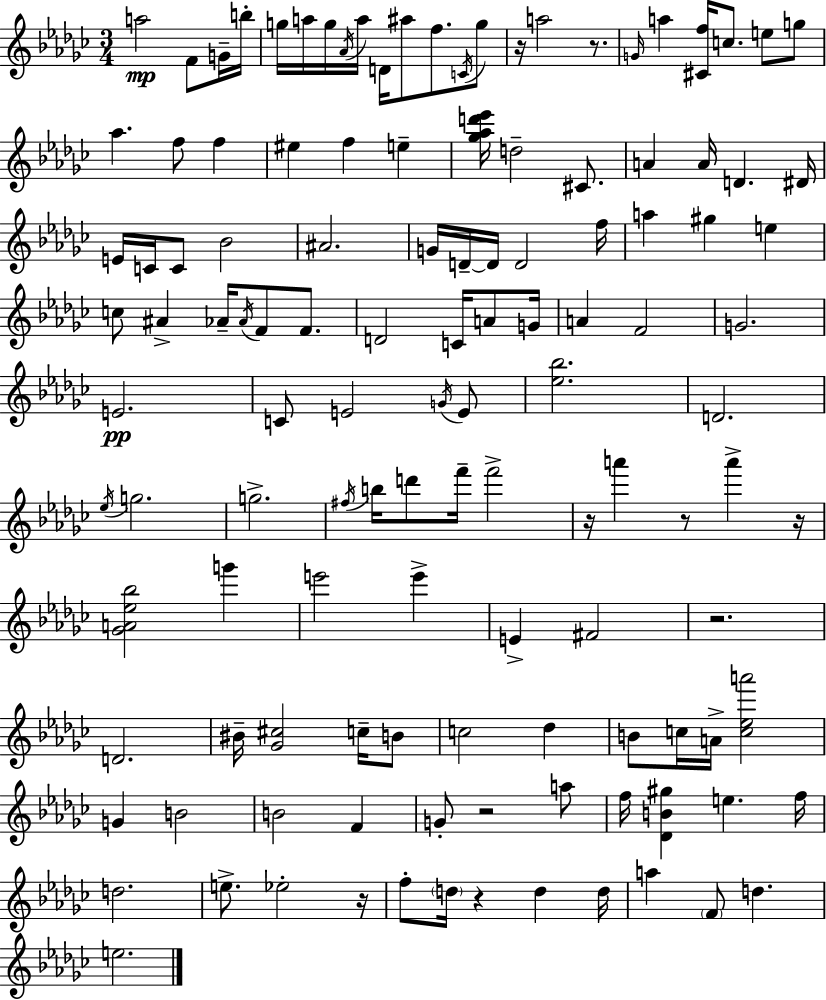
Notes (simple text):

A5/h F4/e G4/s B5/s G5/s A5/s G5/s {Ab4/s} A5/s D4/s A#5/e F5/e. {C4/s} G5/e R/s A5/h R/e. {G4/s} A5/q [C#4,F5]/s C5/e. E5/e G5/e Ab5/q. F5/e F5/q E#5/q F5/q E5/q [Gb5,Ab5,D6,Eb6]/s D5/h C#4/e. A4/q A4/s D4/q. D#4/s E4/s C4/s C4/e Bb4/h A#4/h. G4/s D4/s D4/s D4/h F5/s A5/q G#5/q E5/q C5/e A#4/q Ab4/s {Ab4/s} F4/e F4/e. D4/h C4/s A4/e G4/s A4/q F4/h G4/h. E4/h. C4/e E4/h {G4/s} E4/e [Eb5,Bb5]/h. D4/h. {Eb5/s} G5/h. G5/h. {F#5/s} B5/s D6/e F6/s F6/h R/s A6/q R/e A6/q R/s [Gb4,A4,Eb5,Bb5]/h G6/q E6/h E6/q E4/q F#4/h R/h. D4/h. B#4/s [Gb4,C#5]/h C5/s B4/e C5/h Db5/q B4/e C5/s A4/s [C5,Eb5,A6]/h G4/q B4/h B4/h F4/q G4/e R/h A5/e F5/s [Db4,B4,G#5]/q E5/q. F5/s D5/h. E5/e. Eb5/h R/s F5/e D5/s R/q D5/q D5/s A5/q F4/e D5/q. E5/h.